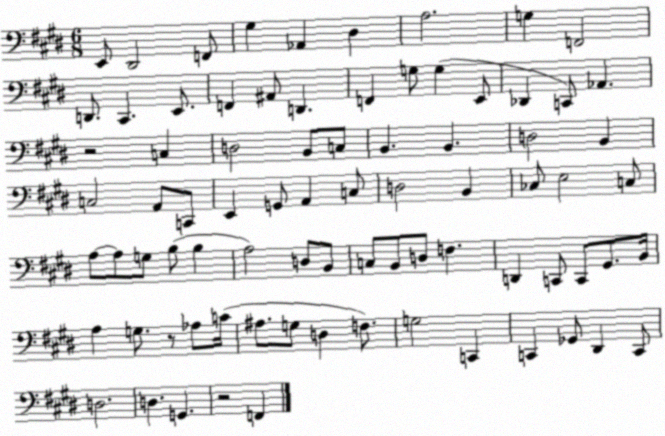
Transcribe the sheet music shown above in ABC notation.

X:1
T:
M:6/8
L:1/8
K:E clef=bass
E,, D,,4 =F,, | G,2 _A,,2 D,2 | A,6 | =G,2 =F,,4 |
=D,,3/2 C,,3 E,,3/2 | =F,,2 ^A,, =D,,3 | =F,,2 =G, (=G,2 E,, | _D,,2 =C,,) _A,,3 |
z4 =C,2 | =D,4 B,, =C, | B,,3 B,,3 | =D,4 B,,2 |
=C,4 A,, =C,, | E,,2 =G,, A,,2 =C, | =D,4 B,,2 | _C, E,4 =C, |
A,- A, =G, (B, B,2 | A,4) =D, B,, | =C, B,, =D, =F,3 | =D,,2 =C,, =C,, G,,3/2 B,,/2 |
A,2 =G,3/2 z _A, (=C/2 | ^A,3/2 =G, =D,2 =F,3/2) | =G,4 =C,,2 | =C,,2 _G,, D,,2 =C,, |
=D,6 | =D,3 =G,,3 | z4 =F,,2 |]